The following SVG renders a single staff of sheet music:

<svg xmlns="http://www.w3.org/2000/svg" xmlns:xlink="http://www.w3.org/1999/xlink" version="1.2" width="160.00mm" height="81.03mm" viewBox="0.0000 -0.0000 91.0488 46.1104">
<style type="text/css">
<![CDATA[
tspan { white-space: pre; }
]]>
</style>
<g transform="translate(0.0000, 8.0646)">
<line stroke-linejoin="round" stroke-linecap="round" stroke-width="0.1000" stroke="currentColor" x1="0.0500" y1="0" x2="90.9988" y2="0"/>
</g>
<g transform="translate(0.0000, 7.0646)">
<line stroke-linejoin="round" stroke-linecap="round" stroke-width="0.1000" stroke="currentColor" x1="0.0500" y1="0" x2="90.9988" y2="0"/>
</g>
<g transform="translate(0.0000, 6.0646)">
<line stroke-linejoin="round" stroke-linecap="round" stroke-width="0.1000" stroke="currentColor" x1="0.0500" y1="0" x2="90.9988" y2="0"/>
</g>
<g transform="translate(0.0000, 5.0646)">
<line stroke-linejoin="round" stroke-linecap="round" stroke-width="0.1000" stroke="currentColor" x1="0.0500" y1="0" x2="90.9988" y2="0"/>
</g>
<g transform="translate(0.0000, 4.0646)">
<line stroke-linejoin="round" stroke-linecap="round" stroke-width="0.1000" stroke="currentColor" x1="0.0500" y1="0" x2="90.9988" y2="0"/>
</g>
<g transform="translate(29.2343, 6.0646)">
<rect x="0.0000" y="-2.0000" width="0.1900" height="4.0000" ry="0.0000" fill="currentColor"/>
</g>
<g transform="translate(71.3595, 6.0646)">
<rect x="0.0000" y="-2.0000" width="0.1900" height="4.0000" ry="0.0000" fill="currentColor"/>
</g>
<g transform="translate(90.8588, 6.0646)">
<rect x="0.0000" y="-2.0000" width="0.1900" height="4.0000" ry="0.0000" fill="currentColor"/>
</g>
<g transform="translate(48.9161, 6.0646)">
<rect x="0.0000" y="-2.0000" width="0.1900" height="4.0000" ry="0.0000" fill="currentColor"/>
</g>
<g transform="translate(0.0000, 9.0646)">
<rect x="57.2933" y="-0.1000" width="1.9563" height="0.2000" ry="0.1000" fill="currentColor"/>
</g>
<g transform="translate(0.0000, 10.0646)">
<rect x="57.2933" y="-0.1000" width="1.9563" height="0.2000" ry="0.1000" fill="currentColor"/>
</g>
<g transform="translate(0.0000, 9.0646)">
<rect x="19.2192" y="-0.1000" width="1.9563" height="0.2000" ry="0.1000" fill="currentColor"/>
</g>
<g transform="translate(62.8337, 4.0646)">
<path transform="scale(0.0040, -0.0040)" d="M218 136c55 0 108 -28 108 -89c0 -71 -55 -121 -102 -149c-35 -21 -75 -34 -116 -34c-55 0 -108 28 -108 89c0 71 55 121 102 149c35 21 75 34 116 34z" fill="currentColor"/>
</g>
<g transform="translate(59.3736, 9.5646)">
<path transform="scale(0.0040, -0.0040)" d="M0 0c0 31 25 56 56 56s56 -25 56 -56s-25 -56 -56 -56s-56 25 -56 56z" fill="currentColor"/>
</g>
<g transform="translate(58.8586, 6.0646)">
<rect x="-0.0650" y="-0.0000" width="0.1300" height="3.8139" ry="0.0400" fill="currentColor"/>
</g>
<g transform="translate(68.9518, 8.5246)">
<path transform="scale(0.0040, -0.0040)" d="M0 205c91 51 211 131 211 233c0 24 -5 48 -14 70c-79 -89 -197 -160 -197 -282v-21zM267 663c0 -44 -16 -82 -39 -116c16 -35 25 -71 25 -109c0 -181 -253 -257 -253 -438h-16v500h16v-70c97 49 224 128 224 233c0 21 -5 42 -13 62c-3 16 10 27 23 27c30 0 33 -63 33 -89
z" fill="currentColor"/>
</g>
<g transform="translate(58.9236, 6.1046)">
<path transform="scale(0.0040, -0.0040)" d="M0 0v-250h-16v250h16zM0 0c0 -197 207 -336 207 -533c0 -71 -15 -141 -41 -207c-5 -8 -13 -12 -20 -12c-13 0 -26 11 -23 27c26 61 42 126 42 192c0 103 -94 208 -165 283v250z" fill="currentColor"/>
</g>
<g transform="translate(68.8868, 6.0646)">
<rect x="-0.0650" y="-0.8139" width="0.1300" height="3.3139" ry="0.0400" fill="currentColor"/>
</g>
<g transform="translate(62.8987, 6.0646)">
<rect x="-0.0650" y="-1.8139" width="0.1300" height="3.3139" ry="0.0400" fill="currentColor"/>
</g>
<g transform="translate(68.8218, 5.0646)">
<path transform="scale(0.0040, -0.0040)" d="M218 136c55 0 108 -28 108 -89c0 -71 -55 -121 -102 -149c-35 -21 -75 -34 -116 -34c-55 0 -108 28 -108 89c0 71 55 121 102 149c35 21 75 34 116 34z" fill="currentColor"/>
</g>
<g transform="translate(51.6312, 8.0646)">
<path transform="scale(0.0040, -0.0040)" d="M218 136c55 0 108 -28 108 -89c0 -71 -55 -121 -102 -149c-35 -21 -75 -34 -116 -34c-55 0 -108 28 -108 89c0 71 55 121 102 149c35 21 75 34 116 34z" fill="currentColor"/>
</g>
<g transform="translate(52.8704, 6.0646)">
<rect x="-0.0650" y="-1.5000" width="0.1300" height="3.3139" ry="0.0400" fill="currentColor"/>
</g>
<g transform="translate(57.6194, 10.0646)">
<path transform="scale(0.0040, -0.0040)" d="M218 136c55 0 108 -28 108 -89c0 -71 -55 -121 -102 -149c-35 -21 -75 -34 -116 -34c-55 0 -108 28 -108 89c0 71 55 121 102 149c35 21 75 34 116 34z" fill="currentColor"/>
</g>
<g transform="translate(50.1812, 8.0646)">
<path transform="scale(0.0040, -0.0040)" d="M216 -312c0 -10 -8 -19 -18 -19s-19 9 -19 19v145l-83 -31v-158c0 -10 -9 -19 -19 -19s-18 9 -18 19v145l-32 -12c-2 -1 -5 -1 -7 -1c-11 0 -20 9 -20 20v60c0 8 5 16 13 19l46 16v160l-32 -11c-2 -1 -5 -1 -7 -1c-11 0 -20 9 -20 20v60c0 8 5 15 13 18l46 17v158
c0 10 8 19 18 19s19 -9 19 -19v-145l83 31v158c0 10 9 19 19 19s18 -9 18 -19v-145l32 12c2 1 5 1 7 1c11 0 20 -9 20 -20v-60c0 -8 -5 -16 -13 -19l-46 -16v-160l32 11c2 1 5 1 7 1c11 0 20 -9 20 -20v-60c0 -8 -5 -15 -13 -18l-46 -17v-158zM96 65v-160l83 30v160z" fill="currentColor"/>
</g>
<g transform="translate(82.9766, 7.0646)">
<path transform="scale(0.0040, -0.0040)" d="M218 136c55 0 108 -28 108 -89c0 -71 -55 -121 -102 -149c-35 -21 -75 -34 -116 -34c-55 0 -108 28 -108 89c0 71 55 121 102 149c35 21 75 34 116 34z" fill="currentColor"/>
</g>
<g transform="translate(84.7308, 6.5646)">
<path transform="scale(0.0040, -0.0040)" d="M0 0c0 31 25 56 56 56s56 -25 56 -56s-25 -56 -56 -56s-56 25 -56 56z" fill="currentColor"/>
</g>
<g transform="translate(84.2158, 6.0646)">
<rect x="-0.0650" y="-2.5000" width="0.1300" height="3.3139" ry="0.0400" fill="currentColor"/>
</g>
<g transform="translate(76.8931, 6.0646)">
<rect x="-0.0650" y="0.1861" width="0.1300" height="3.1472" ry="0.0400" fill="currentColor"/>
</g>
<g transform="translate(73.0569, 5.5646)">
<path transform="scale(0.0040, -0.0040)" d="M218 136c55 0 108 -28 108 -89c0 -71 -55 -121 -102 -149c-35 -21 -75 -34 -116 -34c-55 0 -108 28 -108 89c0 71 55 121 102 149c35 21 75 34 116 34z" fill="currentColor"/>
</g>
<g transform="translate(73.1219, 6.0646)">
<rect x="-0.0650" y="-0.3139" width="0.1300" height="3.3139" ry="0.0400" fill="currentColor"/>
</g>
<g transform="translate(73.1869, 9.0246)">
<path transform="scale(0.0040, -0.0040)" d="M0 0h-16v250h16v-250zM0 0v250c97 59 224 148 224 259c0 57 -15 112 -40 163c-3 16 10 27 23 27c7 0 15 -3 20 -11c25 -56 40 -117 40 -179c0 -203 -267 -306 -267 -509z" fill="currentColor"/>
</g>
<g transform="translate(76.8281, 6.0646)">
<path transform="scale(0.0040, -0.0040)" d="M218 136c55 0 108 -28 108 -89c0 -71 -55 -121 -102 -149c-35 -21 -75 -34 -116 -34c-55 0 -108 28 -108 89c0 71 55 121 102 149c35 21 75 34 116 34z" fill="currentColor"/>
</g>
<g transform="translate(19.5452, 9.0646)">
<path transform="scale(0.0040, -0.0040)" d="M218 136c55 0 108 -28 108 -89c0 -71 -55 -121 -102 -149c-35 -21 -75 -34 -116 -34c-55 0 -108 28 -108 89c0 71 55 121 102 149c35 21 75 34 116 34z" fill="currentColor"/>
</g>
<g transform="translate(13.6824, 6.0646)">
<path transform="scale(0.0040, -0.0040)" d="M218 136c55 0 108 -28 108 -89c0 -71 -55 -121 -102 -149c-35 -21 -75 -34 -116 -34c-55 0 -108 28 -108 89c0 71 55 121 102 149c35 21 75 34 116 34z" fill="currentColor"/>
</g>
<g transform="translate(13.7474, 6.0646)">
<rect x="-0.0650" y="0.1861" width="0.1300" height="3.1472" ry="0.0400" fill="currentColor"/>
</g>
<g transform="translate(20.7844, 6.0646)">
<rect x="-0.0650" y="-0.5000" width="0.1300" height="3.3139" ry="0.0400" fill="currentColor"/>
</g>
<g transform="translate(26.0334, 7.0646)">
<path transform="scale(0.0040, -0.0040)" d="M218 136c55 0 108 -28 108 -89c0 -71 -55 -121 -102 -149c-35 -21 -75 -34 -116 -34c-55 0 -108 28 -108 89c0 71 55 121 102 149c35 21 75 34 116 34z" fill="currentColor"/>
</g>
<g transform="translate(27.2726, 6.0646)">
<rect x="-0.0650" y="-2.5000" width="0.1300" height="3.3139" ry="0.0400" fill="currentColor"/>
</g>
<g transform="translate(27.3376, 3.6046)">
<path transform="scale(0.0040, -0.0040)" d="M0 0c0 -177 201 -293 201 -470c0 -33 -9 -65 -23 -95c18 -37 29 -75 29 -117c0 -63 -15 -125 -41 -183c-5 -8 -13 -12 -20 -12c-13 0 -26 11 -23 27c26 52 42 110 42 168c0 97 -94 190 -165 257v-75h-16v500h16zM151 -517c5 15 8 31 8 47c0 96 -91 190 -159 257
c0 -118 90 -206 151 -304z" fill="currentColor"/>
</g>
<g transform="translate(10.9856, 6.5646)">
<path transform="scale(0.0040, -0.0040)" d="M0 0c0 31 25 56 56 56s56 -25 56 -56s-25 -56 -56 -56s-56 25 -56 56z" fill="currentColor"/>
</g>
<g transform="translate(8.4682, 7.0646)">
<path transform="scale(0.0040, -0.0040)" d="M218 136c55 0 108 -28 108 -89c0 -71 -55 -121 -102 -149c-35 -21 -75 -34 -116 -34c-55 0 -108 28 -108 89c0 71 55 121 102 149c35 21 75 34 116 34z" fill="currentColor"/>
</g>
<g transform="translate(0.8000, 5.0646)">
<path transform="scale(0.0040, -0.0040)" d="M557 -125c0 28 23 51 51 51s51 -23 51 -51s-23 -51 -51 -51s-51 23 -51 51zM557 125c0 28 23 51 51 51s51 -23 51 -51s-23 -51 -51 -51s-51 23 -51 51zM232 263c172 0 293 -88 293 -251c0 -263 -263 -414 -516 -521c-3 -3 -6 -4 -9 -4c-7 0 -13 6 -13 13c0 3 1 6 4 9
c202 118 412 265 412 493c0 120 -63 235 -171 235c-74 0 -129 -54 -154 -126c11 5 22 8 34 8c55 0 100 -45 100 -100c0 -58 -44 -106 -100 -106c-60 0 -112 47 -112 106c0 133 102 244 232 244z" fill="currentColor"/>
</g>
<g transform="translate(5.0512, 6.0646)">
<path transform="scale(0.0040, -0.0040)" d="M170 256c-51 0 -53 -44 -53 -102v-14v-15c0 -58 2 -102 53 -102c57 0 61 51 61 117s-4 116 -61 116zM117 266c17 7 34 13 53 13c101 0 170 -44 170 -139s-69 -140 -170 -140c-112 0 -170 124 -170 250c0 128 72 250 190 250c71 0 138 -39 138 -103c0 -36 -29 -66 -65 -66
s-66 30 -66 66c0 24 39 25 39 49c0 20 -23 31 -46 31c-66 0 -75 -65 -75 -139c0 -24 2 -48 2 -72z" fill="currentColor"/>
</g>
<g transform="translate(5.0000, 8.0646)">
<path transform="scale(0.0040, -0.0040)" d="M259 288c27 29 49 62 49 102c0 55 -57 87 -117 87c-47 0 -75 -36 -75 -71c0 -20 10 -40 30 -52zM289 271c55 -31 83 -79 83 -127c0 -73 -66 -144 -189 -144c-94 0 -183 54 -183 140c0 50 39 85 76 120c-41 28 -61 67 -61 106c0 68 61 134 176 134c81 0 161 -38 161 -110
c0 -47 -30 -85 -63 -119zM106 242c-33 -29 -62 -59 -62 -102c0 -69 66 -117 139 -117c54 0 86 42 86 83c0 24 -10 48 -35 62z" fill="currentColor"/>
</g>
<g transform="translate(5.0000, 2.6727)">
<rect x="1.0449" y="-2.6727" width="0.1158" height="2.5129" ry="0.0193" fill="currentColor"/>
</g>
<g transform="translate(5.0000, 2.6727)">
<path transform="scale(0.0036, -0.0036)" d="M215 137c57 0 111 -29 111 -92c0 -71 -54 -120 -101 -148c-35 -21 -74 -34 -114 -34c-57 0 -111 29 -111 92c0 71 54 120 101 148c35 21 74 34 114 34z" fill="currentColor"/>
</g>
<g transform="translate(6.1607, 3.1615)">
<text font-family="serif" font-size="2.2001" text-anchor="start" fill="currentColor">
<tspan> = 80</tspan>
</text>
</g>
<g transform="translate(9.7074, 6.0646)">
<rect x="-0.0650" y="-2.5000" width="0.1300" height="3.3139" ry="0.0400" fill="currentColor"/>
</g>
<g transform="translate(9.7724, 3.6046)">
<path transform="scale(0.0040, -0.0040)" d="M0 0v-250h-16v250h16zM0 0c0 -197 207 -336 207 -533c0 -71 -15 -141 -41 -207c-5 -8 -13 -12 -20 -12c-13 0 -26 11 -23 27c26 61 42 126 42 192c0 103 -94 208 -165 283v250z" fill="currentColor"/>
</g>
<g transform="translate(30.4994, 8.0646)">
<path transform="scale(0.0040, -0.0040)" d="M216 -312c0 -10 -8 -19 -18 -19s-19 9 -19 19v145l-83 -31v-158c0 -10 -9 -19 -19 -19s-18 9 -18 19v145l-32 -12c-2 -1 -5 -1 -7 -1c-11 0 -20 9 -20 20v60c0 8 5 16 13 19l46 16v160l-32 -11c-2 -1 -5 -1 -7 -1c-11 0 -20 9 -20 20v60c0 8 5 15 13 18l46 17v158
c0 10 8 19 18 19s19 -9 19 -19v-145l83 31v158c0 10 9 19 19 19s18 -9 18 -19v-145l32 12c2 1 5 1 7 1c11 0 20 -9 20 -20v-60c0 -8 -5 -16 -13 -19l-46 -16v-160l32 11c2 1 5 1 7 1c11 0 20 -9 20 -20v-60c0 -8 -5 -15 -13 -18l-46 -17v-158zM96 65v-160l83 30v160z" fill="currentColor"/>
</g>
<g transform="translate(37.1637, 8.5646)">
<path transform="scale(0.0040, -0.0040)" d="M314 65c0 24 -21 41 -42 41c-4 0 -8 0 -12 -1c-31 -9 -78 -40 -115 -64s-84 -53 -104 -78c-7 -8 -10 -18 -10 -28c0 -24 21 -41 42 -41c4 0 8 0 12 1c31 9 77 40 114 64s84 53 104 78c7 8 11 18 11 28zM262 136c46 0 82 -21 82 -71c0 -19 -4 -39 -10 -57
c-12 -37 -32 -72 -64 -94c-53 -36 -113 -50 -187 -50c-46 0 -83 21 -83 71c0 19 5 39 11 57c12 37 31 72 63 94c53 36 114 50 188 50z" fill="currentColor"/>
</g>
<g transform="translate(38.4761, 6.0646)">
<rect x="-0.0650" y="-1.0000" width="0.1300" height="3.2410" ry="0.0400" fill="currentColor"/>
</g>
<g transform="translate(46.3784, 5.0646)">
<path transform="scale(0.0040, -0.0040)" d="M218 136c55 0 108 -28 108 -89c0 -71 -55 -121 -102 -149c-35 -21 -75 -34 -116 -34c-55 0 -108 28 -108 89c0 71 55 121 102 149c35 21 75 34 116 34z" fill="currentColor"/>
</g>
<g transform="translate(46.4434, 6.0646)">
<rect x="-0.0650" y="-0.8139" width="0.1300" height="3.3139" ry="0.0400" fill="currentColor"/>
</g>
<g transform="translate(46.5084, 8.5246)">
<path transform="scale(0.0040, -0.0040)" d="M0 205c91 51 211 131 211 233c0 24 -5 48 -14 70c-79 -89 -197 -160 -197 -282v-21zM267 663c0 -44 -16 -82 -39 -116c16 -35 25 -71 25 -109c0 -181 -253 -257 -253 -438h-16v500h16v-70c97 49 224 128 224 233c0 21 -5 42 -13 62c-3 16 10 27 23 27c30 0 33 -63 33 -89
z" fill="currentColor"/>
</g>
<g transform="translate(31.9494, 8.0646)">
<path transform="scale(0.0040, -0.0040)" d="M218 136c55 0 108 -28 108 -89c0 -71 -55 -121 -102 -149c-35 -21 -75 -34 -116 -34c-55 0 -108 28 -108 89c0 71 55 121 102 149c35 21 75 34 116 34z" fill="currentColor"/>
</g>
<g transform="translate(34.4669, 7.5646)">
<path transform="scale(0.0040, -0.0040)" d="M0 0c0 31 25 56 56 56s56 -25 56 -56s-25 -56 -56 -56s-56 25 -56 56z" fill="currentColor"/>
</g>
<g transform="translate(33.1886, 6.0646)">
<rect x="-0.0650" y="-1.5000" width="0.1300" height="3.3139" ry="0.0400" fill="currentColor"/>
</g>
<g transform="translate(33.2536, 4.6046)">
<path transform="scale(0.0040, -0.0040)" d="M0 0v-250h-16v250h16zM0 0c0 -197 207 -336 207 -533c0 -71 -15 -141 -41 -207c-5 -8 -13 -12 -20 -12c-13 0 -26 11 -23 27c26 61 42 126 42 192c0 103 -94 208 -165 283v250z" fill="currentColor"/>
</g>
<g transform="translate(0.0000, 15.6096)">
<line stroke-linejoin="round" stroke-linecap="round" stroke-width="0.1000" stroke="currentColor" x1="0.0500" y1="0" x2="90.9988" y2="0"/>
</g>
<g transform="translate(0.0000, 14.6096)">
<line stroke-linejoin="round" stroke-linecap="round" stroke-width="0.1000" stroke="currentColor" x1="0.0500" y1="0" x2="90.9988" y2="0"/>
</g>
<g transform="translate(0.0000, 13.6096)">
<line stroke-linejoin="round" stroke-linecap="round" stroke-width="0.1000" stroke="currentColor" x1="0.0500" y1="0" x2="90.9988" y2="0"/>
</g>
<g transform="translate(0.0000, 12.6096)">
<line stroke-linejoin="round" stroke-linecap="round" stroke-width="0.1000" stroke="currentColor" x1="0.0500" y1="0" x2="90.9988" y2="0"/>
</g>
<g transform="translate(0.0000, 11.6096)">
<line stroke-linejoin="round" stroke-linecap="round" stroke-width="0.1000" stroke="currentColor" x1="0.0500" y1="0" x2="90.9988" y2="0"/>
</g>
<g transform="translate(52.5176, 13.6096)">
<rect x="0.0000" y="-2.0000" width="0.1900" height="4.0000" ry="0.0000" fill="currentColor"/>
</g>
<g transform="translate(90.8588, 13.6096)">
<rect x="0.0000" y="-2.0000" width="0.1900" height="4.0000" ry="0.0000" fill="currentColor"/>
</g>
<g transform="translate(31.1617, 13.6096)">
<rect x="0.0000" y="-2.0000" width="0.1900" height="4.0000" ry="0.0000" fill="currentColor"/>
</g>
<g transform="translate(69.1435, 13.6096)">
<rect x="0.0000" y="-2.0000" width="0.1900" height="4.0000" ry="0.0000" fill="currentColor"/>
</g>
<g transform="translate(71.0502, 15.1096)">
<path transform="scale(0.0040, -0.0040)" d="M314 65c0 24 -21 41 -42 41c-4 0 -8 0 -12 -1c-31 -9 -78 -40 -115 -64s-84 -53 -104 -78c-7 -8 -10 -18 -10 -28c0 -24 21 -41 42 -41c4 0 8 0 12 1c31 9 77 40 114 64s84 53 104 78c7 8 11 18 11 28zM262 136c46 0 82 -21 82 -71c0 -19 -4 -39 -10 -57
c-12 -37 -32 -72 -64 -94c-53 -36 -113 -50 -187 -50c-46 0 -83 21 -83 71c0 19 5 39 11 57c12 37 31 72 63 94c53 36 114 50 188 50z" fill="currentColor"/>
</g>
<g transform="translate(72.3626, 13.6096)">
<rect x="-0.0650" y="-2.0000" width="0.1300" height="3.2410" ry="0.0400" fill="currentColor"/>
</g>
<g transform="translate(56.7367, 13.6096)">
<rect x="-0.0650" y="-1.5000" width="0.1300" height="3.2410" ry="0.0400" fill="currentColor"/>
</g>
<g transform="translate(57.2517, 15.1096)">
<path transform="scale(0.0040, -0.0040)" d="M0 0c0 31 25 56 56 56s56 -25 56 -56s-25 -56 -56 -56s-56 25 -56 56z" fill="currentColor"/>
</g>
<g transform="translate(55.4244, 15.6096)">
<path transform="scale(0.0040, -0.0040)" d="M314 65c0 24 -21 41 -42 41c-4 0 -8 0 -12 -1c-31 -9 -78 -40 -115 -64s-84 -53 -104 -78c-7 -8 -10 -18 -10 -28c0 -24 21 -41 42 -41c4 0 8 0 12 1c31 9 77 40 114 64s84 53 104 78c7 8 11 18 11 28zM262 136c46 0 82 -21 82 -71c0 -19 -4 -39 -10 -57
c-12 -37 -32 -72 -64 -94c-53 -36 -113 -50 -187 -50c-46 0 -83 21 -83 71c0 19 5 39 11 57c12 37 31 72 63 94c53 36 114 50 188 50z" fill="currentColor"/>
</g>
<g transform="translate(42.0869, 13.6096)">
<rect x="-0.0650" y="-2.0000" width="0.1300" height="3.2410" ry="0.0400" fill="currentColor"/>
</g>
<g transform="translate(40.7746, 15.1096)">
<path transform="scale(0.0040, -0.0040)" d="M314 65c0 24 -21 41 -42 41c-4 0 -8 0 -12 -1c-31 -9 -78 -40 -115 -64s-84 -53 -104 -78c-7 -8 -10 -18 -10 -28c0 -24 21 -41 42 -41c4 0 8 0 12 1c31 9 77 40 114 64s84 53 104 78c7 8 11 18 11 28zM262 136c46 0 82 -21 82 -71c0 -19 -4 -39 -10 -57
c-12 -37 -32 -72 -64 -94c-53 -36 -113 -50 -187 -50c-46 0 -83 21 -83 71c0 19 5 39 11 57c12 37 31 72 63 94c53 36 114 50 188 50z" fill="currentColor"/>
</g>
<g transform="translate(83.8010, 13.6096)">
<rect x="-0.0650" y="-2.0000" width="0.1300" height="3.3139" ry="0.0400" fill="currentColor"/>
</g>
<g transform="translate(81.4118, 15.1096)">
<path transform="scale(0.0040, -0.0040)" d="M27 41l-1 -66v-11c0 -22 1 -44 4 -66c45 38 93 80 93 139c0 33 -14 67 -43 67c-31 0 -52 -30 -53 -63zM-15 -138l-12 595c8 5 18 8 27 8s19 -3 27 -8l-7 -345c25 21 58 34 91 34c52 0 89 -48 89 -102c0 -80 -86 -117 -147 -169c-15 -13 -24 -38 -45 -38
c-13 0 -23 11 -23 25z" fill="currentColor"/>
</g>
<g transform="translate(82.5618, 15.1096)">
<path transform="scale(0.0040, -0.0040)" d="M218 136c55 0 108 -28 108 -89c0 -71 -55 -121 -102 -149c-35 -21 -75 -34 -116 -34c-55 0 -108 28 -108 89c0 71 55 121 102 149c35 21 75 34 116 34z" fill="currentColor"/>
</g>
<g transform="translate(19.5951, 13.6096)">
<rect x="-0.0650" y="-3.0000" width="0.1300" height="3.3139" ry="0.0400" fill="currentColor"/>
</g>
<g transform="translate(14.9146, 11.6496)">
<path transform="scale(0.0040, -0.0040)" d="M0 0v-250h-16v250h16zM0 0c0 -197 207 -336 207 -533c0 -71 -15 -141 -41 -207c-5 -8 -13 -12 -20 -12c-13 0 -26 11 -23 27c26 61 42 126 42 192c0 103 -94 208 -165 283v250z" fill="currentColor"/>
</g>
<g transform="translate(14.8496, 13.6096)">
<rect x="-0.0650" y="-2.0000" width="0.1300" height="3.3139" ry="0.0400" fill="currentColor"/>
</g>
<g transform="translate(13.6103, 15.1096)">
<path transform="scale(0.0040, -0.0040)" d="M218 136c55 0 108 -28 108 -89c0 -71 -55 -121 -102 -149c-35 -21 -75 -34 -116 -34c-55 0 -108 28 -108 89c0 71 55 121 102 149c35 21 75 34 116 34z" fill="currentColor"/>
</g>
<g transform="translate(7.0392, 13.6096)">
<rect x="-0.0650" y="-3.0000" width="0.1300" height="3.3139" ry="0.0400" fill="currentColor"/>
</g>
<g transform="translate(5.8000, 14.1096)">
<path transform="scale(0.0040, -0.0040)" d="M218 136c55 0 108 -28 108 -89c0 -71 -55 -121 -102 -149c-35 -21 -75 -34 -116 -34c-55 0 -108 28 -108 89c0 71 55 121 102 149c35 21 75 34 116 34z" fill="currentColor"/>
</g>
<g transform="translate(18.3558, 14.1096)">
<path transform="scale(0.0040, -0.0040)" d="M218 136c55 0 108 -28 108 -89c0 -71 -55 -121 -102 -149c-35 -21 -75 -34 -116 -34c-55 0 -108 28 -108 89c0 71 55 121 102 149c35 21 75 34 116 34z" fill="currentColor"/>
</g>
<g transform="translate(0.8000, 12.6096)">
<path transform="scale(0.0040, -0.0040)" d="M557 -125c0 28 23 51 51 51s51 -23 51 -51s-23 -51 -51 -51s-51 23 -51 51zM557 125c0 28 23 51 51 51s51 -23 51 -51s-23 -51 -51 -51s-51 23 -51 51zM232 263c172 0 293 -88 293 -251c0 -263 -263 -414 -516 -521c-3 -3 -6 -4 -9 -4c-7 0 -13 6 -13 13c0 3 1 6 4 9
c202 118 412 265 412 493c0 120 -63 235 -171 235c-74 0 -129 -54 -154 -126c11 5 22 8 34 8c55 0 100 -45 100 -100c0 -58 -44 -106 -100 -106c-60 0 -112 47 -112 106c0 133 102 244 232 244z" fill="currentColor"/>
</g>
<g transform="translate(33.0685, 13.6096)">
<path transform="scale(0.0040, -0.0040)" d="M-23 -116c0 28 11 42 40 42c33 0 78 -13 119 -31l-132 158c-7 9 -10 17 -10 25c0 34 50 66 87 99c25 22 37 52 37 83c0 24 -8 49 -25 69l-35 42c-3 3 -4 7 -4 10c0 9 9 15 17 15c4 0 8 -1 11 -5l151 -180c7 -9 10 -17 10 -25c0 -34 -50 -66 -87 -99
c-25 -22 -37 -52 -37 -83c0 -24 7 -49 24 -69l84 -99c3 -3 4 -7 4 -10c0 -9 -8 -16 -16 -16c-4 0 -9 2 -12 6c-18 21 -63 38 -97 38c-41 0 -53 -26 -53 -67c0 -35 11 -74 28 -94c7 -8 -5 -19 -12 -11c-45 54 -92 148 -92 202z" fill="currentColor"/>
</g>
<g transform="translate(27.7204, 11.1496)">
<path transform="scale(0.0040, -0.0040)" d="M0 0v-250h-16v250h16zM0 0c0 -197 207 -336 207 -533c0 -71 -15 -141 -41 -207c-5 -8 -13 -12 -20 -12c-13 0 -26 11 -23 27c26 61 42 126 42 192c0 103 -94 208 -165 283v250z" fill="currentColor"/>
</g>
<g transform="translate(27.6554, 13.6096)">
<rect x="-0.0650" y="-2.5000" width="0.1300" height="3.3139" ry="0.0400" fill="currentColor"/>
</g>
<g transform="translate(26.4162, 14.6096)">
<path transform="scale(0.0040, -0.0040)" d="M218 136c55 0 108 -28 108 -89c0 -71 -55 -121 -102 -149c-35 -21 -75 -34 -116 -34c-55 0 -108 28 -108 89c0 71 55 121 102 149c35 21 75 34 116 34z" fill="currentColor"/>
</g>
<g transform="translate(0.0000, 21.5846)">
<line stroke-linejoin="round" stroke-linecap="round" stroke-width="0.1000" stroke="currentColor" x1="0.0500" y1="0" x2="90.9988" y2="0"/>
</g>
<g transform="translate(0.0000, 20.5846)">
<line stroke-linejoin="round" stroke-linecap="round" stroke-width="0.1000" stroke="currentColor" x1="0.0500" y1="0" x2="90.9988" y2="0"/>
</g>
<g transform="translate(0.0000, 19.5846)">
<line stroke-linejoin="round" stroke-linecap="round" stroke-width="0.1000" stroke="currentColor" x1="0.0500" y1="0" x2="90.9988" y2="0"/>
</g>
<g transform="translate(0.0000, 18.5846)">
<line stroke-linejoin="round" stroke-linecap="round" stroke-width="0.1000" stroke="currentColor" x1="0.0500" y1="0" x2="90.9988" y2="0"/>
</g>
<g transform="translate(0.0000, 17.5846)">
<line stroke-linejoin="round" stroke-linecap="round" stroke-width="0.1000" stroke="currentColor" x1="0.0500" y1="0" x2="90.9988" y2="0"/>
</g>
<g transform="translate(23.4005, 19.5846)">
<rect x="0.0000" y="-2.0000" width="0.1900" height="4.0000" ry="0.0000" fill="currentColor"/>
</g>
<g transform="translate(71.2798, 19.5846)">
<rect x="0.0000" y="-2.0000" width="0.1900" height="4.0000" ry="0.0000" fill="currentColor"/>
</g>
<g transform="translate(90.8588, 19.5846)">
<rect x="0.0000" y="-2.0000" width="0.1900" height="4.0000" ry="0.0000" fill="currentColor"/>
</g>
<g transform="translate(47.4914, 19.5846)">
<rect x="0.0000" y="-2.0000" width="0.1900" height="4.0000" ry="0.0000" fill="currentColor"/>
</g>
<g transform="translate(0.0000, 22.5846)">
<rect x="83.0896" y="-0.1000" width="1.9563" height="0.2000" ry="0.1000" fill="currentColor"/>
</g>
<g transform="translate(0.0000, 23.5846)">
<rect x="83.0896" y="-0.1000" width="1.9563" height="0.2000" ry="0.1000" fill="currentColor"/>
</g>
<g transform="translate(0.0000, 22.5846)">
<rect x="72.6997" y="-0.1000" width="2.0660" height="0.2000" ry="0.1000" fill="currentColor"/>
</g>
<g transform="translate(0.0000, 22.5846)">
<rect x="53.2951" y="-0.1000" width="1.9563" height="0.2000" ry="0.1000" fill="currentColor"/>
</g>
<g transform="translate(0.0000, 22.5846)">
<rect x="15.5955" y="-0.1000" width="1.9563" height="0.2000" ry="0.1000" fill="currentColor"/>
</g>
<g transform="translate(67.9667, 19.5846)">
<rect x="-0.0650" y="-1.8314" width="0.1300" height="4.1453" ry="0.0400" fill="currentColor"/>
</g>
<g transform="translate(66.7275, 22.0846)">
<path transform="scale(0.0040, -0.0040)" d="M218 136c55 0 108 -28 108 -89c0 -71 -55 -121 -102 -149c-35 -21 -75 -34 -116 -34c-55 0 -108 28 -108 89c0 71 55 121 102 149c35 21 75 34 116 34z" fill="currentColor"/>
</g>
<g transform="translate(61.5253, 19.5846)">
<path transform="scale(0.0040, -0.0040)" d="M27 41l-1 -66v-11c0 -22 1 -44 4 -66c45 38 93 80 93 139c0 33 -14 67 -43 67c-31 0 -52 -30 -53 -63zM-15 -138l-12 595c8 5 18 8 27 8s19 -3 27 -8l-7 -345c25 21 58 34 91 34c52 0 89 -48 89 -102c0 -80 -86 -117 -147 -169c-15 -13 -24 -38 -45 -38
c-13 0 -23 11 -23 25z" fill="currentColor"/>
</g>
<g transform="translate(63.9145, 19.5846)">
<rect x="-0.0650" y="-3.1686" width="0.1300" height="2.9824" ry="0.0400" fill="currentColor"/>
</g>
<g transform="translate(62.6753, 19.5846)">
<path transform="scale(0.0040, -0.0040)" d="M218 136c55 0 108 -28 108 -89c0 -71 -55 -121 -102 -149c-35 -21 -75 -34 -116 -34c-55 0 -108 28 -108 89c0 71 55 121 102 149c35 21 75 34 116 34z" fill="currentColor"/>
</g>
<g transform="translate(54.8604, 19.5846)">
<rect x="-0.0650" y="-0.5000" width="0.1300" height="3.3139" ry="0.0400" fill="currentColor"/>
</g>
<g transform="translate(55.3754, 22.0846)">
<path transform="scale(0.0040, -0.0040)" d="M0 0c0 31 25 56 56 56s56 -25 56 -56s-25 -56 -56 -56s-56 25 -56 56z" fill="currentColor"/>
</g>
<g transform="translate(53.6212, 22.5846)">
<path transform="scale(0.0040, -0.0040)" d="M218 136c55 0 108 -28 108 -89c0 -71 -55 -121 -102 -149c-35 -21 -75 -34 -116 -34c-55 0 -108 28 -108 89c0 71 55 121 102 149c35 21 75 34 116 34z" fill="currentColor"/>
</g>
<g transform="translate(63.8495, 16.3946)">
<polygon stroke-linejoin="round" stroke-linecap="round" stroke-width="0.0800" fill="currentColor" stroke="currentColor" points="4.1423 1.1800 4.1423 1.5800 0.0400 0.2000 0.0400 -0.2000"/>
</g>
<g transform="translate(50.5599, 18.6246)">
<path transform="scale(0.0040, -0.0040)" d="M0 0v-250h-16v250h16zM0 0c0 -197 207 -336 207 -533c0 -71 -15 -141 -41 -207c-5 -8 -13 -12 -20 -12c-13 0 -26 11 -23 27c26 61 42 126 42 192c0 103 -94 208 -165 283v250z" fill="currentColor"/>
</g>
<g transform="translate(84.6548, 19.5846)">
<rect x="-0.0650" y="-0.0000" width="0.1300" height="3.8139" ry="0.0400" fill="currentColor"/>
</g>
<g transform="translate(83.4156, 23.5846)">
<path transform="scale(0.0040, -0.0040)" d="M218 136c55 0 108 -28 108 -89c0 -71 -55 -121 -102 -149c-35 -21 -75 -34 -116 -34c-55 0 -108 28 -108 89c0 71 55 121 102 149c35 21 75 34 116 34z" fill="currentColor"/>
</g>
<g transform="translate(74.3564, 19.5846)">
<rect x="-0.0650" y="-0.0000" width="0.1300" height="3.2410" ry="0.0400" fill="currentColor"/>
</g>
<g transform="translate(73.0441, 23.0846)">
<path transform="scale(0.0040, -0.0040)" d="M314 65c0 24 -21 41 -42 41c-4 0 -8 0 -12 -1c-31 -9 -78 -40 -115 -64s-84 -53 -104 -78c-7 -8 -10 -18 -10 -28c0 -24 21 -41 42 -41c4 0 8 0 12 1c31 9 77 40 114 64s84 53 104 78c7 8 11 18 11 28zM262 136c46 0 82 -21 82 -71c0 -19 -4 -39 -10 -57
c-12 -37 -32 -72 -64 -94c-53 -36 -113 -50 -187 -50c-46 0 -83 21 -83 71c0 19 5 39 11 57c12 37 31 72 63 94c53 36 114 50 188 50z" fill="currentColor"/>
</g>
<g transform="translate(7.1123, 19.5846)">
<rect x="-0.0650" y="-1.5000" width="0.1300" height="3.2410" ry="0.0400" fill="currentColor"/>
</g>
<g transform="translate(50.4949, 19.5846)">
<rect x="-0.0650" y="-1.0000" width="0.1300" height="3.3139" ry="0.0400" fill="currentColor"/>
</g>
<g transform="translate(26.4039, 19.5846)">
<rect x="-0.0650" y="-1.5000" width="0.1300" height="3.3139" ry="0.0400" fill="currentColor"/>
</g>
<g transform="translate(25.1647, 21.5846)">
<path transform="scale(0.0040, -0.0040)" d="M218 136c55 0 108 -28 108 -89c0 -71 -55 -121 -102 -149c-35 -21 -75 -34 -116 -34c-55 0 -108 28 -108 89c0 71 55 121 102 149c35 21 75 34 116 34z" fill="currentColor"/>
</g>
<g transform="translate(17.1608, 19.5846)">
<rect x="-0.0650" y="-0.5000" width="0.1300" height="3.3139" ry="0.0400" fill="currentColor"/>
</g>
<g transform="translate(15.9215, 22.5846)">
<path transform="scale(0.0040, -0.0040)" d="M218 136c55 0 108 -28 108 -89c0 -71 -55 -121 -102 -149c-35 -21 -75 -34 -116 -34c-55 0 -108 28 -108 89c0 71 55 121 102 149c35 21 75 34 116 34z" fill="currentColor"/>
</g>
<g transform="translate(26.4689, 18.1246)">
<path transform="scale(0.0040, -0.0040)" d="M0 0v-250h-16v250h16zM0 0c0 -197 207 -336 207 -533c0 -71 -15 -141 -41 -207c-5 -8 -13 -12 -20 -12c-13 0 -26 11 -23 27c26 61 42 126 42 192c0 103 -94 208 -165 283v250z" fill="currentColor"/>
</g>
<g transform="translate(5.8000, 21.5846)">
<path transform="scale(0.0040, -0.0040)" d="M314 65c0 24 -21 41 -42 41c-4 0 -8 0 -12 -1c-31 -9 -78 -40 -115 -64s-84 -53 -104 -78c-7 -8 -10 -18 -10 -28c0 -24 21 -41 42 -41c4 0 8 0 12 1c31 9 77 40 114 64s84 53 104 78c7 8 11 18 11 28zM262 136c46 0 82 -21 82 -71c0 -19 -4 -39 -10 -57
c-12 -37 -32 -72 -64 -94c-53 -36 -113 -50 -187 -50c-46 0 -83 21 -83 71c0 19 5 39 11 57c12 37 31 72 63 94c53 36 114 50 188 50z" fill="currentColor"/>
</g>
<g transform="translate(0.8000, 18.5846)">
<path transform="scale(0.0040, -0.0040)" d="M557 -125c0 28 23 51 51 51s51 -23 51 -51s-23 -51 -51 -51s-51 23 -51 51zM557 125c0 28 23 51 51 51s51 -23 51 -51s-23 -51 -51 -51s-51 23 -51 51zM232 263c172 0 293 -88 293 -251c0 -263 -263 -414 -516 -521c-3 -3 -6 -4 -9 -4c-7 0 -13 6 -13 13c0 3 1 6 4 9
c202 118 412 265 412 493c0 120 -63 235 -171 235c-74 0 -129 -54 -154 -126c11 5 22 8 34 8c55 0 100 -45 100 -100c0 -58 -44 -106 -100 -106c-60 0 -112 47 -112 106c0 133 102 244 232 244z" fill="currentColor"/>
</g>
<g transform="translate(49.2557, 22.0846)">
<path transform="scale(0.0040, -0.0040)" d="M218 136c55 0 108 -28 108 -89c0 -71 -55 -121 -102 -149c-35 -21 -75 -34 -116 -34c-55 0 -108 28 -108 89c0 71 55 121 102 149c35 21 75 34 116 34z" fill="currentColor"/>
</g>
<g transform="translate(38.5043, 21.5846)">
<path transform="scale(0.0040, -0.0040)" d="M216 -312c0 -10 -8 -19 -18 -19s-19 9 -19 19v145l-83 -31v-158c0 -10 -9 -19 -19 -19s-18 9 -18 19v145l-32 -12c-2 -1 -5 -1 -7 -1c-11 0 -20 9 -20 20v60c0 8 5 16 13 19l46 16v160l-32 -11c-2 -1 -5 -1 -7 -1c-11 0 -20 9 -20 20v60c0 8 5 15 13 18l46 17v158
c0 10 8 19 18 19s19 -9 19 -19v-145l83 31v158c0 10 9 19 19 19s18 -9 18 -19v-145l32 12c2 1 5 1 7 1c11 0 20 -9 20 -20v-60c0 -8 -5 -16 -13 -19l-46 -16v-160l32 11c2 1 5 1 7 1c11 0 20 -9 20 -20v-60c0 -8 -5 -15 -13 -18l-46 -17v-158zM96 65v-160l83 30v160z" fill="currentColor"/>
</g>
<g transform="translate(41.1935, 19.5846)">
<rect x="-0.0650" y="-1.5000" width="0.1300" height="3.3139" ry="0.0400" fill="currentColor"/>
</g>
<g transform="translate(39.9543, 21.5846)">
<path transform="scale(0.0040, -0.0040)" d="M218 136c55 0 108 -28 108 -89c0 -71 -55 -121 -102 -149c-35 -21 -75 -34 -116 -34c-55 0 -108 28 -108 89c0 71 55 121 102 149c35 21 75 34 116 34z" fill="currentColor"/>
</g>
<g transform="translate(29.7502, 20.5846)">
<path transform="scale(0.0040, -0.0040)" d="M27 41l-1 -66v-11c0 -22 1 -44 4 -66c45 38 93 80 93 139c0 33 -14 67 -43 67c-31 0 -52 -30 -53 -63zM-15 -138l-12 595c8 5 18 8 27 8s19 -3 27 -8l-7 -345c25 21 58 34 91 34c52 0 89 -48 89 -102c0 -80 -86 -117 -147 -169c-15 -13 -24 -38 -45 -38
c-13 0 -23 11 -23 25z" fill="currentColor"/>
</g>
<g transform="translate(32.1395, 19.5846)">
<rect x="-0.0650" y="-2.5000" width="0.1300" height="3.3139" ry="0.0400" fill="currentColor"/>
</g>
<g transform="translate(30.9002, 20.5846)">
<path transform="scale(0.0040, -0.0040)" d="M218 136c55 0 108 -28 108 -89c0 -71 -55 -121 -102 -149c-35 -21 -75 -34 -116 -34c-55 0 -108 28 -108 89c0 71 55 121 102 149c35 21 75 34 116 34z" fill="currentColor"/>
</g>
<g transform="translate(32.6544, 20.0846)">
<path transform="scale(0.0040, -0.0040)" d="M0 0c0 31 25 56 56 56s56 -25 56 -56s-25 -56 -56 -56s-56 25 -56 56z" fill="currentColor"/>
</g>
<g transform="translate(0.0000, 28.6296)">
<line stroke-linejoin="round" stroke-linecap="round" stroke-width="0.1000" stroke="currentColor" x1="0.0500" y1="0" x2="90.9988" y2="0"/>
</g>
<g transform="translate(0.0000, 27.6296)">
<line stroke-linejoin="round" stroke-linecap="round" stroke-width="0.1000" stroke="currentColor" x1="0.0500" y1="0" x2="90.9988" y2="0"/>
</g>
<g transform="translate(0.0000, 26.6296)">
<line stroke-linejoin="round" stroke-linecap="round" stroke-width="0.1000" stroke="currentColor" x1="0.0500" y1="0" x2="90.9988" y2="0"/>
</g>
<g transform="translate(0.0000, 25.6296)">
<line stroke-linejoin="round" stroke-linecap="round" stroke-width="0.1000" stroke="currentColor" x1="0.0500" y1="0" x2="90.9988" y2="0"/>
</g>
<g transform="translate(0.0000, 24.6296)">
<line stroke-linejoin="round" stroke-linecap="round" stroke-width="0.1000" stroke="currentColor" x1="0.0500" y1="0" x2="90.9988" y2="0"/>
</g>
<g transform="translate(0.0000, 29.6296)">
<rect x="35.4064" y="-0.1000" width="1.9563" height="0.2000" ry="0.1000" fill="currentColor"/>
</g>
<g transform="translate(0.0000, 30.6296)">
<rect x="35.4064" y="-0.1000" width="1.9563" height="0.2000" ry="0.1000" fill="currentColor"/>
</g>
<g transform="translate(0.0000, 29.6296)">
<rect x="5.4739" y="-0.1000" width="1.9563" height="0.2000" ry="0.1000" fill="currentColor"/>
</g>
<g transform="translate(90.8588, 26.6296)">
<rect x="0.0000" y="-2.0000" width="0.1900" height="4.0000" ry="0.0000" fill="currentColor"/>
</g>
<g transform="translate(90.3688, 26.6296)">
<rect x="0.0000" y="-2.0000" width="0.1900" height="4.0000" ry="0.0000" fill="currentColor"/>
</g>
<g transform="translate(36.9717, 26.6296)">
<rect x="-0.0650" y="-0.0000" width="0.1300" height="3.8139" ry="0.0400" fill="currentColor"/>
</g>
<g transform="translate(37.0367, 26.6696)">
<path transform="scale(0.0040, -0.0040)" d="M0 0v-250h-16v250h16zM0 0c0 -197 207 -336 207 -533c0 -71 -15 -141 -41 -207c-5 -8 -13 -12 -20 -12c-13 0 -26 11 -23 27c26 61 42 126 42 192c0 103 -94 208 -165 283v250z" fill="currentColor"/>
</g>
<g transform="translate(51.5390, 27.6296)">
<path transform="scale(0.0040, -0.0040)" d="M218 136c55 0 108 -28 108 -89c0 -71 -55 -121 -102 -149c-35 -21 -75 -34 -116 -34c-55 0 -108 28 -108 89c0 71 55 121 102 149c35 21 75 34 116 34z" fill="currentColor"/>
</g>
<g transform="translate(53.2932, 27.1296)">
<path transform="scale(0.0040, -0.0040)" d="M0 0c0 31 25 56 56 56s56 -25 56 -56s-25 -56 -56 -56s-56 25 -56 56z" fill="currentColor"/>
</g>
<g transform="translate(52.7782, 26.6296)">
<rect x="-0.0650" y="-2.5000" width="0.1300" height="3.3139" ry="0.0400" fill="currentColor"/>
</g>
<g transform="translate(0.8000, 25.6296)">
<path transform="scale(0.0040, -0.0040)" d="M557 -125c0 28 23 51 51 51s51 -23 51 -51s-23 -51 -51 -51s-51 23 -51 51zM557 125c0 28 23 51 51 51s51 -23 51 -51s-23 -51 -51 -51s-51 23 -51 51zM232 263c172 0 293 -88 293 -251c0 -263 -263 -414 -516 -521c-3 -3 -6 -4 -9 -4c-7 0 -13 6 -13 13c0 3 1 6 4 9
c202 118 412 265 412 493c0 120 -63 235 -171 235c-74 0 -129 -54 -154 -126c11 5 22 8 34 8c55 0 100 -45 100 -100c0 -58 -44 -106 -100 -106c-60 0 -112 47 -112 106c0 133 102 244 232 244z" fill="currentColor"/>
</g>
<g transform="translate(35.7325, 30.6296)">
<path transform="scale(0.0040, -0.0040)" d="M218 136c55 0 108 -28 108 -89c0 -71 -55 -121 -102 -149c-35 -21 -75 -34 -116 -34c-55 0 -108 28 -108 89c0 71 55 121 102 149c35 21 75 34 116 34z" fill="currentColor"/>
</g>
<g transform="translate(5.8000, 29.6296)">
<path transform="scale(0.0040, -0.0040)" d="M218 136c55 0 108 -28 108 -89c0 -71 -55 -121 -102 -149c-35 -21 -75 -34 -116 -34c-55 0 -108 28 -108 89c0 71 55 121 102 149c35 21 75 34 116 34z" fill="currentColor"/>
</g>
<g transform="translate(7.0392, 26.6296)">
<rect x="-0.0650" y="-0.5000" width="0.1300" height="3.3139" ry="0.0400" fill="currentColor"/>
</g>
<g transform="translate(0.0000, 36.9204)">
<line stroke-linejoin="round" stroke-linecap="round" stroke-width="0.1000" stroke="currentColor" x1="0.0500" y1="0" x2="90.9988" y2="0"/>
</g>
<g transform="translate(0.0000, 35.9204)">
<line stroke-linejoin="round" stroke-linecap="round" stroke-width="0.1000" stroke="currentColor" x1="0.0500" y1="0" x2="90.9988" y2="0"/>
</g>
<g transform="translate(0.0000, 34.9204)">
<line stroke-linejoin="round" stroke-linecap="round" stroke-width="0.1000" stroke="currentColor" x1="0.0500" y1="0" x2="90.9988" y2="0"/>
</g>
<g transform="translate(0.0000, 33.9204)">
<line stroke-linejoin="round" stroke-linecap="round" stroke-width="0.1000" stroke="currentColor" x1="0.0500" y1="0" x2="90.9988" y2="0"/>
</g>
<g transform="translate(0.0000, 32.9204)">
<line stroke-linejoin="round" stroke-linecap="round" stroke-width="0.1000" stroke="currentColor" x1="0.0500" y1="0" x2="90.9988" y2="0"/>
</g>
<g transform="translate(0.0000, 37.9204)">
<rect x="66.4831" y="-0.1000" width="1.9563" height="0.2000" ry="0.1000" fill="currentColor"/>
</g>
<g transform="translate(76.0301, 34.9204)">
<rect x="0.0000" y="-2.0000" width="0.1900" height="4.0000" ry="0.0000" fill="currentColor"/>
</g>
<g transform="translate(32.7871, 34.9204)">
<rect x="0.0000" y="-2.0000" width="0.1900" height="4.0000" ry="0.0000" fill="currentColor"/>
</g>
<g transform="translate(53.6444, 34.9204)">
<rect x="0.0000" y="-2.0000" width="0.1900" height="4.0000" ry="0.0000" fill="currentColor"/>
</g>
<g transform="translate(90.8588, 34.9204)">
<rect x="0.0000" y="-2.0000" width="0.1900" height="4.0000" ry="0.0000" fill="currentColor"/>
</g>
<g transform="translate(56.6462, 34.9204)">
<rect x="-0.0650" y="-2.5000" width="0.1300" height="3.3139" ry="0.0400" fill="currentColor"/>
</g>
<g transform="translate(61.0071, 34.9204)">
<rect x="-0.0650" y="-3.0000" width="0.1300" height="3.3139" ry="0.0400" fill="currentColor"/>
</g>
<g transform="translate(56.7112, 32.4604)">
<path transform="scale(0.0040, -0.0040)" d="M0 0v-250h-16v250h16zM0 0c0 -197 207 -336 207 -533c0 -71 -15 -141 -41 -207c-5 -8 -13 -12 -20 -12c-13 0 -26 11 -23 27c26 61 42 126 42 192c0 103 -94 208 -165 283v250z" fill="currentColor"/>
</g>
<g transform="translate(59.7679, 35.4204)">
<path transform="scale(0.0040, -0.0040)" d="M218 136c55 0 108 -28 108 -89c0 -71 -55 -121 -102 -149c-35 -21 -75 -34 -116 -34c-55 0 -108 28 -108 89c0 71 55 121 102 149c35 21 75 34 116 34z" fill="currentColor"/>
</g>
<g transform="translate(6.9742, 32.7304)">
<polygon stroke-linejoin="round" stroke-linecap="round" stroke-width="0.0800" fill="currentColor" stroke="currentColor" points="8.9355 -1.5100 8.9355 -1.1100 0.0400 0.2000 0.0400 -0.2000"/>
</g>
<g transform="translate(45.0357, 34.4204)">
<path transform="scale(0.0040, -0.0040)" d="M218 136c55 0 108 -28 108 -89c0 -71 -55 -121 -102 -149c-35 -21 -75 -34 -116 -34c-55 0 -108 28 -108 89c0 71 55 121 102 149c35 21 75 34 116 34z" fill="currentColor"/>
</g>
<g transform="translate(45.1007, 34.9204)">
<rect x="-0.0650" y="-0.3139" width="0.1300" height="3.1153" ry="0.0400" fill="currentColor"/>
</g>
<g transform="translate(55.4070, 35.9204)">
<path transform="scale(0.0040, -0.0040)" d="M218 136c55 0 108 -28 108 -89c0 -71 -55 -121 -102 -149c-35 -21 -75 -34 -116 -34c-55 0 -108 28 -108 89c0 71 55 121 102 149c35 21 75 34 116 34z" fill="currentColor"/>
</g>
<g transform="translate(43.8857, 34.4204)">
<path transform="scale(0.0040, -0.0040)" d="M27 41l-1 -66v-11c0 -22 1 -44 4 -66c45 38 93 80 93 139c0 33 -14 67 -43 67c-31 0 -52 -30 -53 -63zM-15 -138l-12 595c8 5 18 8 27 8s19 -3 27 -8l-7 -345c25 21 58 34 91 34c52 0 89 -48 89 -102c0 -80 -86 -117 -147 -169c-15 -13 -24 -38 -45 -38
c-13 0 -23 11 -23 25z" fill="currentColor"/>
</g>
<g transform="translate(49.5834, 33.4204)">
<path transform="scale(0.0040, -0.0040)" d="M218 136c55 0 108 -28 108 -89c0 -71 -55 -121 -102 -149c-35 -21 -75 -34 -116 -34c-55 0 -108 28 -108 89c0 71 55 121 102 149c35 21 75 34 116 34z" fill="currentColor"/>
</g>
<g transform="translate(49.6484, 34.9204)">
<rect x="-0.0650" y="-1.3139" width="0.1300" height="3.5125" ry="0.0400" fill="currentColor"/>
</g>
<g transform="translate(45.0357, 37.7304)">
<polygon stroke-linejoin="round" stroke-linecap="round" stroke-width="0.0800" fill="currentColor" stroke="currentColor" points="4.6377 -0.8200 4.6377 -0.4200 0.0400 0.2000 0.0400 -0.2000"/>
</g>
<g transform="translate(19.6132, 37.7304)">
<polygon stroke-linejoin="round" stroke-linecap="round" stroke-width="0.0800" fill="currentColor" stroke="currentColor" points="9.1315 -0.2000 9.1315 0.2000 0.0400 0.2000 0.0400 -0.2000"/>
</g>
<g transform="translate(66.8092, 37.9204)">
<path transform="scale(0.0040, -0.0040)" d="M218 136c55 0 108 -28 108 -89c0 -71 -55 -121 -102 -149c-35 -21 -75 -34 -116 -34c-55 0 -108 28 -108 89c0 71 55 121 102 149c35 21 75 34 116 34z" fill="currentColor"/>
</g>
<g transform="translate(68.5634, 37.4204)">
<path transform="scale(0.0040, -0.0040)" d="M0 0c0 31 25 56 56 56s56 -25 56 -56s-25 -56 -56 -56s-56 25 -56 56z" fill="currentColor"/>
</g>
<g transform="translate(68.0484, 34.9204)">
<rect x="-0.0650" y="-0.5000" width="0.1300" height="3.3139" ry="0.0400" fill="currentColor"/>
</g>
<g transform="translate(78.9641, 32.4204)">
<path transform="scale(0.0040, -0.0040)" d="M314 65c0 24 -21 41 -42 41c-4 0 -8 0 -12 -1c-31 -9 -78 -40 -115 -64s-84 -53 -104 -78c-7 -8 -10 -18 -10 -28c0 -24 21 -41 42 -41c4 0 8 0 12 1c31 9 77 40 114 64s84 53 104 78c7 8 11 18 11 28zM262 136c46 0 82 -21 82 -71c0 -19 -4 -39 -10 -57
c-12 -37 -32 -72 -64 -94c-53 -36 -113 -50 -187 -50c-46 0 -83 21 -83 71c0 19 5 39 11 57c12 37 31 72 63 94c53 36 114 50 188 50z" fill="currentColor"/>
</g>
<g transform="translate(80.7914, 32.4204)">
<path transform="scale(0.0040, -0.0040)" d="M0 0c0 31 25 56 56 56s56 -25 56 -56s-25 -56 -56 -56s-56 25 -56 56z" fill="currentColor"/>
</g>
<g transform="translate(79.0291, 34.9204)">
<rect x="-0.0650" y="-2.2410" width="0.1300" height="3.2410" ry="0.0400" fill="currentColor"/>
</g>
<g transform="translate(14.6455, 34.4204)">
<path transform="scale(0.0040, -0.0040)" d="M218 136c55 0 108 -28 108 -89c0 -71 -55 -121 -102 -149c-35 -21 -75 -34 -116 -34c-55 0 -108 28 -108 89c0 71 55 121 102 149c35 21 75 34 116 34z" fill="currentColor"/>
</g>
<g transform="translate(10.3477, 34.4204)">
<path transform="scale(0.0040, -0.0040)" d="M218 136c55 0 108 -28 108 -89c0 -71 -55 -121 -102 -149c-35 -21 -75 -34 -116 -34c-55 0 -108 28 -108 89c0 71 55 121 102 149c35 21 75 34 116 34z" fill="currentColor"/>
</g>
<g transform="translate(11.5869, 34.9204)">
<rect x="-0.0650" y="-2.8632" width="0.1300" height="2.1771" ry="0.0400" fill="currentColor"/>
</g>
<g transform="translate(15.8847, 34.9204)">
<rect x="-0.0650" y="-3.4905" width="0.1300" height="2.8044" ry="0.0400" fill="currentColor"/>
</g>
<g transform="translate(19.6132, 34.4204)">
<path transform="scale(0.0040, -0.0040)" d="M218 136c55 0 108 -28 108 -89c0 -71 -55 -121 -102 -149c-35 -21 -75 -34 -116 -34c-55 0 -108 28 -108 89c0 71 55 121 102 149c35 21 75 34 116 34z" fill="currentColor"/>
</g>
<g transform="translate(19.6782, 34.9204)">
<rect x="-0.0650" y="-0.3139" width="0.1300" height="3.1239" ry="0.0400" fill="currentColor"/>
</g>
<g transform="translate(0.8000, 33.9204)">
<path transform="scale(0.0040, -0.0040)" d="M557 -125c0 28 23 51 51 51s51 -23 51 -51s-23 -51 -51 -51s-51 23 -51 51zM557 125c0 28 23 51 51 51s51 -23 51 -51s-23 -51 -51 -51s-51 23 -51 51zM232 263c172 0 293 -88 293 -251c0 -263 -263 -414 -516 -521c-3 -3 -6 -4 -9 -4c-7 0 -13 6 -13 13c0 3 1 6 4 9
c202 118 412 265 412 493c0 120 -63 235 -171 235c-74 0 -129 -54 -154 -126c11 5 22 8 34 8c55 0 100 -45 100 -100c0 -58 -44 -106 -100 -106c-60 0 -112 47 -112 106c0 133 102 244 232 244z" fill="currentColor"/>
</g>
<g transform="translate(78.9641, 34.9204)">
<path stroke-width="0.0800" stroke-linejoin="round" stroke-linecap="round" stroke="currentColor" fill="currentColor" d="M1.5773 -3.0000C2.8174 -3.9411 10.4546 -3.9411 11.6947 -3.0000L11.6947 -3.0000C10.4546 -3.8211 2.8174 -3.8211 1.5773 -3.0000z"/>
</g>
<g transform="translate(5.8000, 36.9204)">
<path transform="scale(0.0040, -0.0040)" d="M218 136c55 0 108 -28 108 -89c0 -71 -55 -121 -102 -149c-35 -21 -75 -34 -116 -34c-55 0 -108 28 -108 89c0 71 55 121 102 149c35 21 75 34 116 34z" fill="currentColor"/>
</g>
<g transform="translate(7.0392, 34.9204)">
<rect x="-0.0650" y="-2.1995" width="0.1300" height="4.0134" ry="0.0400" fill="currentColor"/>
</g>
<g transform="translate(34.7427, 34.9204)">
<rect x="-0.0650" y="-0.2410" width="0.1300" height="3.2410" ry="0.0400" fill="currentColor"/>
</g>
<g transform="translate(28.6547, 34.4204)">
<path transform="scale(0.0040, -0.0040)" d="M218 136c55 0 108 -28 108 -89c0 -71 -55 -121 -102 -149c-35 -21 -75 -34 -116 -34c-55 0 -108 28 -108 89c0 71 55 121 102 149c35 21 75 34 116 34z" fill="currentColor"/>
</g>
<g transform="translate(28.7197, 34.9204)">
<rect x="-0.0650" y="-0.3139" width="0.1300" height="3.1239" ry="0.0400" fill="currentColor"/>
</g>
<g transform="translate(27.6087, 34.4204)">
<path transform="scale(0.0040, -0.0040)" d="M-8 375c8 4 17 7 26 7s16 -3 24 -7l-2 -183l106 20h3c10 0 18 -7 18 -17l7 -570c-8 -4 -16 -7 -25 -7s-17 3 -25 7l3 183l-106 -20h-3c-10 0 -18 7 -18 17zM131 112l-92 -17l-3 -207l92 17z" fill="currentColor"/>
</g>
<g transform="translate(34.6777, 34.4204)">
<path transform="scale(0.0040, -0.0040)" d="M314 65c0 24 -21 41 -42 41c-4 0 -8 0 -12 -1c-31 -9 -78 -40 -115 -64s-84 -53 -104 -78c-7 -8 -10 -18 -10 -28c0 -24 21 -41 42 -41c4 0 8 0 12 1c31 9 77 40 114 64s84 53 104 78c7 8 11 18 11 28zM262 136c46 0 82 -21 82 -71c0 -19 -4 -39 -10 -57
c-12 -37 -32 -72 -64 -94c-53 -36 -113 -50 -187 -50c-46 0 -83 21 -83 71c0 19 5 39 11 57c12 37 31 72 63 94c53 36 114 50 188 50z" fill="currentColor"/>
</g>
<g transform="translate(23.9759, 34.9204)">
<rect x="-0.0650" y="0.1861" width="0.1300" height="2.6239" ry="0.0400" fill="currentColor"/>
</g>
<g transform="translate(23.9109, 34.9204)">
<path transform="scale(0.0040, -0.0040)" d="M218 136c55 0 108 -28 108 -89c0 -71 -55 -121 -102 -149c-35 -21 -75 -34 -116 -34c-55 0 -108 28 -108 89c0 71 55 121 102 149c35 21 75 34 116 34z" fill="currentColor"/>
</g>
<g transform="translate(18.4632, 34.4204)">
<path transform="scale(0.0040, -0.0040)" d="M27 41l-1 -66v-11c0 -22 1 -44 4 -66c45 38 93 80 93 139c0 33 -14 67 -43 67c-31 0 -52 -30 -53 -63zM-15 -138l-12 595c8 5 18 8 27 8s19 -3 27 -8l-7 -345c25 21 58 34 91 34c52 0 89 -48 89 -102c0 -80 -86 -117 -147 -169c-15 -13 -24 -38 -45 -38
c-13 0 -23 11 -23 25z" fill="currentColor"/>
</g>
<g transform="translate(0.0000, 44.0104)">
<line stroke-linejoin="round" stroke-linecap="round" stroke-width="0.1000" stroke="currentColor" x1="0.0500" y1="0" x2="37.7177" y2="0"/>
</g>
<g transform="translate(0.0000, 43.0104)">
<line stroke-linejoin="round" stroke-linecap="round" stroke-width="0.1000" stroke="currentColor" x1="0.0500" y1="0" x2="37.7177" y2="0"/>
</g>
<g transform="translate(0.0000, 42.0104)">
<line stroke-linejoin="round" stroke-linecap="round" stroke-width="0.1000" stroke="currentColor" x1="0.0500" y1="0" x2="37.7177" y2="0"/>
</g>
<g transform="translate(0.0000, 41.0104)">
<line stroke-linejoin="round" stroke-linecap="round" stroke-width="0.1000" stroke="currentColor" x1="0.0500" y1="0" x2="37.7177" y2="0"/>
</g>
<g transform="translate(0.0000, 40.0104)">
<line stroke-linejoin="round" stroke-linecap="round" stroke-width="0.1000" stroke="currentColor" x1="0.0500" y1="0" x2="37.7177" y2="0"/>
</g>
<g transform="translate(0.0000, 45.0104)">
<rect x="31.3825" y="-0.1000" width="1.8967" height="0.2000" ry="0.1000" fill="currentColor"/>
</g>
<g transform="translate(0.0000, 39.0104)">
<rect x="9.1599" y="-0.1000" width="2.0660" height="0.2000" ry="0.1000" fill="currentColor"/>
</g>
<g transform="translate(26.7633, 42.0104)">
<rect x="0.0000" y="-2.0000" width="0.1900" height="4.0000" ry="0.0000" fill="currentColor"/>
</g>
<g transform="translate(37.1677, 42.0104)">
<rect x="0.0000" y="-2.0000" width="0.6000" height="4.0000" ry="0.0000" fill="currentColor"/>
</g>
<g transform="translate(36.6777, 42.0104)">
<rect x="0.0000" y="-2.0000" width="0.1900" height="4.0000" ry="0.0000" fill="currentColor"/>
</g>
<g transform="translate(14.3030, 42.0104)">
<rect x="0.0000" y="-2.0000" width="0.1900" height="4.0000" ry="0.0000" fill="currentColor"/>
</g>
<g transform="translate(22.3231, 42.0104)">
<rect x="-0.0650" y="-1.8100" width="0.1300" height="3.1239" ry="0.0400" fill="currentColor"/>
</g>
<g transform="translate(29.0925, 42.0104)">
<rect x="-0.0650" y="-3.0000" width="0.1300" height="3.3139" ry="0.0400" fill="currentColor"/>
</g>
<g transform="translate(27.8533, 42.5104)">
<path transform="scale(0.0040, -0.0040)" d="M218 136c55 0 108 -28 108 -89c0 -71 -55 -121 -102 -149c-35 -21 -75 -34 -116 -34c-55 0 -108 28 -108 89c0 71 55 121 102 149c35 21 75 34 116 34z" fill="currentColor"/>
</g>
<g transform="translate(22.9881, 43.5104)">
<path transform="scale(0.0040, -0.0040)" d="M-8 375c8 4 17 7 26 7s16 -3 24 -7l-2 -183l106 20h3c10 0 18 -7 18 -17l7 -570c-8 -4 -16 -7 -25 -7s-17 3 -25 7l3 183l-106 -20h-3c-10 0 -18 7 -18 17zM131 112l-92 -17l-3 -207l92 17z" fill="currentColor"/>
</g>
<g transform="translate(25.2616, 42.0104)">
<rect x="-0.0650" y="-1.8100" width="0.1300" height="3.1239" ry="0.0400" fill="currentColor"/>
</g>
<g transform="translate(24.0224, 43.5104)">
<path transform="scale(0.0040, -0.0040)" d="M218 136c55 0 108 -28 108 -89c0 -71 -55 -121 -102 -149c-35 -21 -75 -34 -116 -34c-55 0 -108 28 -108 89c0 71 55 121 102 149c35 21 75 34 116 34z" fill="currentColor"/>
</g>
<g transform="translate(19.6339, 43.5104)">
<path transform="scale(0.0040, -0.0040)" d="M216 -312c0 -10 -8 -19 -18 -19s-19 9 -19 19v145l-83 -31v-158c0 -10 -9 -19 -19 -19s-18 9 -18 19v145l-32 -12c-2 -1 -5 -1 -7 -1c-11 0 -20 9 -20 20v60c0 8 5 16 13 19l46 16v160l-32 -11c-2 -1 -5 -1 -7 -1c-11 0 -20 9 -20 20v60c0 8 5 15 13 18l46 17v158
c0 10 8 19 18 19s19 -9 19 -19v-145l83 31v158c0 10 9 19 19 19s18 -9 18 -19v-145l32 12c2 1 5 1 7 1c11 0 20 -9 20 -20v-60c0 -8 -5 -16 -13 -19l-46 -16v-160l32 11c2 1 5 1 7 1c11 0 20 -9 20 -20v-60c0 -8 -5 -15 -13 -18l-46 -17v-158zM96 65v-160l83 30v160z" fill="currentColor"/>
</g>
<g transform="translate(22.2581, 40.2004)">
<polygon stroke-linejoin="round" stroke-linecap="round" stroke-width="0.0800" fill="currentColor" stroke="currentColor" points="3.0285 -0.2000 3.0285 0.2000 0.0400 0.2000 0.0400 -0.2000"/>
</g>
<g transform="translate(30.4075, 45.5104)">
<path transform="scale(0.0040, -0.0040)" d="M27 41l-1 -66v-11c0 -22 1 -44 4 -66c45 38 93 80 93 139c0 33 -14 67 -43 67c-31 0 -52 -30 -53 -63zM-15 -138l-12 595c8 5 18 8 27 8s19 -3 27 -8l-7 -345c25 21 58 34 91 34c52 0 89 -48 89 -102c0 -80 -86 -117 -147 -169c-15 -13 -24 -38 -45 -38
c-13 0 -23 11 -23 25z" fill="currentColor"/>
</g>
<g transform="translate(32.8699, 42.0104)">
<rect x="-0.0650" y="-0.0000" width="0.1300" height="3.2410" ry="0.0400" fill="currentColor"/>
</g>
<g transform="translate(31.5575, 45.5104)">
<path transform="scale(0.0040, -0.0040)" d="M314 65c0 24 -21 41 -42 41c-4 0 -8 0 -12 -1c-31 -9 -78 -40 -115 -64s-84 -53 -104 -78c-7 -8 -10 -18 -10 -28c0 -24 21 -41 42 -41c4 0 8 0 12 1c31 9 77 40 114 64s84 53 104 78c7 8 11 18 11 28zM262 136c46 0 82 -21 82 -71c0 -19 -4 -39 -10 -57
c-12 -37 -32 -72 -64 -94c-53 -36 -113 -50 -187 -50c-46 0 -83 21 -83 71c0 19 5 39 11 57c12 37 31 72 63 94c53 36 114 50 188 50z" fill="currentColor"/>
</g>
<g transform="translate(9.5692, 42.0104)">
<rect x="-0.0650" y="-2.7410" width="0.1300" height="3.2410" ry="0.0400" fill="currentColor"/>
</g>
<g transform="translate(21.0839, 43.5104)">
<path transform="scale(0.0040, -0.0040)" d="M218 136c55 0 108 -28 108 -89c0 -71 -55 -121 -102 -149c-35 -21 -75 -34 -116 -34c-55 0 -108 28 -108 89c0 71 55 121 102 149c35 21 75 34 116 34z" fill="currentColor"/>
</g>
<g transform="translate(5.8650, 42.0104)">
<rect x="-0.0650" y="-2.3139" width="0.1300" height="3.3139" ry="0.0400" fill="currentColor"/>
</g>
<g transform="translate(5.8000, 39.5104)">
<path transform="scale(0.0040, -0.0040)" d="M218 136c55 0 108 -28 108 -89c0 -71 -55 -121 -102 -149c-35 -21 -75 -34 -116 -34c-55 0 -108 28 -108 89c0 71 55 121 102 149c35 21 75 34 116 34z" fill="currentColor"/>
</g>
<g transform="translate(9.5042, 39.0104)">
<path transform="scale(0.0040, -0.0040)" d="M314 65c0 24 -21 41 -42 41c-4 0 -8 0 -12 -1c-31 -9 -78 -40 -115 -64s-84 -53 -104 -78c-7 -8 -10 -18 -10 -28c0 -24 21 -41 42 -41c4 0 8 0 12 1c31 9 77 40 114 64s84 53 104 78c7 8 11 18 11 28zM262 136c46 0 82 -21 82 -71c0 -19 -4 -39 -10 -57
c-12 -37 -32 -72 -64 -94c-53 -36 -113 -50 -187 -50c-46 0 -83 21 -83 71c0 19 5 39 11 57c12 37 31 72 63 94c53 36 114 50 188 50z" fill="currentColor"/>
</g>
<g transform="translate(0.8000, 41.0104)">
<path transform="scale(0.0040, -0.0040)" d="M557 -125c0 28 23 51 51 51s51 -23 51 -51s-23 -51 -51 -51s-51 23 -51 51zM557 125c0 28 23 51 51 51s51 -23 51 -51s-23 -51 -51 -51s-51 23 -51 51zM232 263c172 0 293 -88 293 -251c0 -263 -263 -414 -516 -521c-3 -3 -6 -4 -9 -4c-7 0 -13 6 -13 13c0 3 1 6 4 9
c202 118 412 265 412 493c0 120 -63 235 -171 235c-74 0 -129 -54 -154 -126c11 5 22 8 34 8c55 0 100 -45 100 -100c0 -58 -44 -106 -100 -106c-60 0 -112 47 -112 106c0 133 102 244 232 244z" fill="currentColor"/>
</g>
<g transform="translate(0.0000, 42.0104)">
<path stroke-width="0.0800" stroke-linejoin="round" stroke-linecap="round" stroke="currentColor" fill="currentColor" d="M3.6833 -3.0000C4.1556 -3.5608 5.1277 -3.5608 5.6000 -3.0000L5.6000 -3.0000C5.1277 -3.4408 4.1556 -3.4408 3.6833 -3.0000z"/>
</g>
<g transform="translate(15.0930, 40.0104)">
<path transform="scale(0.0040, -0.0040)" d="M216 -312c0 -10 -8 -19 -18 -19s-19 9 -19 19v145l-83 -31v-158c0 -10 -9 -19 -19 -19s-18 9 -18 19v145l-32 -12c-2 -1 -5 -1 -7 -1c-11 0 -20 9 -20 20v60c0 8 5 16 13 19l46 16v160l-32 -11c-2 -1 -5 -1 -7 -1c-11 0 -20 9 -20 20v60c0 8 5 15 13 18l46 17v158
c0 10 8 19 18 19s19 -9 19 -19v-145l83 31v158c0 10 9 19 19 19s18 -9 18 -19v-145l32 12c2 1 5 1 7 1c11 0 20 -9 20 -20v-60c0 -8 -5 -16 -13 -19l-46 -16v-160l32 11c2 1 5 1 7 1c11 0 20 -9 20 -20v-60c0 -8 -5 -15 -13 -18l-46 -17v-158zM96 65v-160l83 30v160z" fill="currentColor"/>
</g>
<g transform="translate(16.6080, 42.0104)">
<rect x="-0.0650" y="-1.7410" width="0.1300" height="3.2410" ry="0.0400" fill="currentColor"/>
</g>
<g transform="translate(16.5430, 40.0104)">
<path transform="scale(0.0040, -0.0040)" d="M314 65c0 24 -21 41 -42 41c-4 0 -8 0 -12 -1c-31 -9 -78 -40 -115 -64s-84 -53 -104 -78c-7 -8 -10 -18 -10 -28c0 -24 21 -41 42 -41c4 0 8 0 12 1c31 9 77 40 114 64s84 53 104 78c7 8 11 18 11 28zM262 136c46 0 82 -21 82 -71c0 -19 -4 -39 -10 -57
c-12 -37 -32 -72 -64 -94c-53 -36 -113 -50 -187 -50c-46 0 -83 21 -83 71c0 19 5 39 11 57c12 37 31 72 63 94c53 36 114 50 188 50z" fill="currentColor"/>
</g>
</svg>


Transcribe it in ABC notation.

X:1
T:
M:6/8
L:1/8
Q:1/4=80
K:C clef=bass
B,,3/2 D,2 E,,2 B,,/2 | ^G,,3/2 F,,4 F,/2 | ^G,,2 C,,3/2 A,2 F,/2 | E, D,2 B,,3 |
C,2 A,, C,2 B,, | z2 A,,4 | G,,6 | A,,4 _A,,2 |
G,,4 E,,2 | G,, _B,,3 ^G,,2 | F,, E,,3 _D, F,, | D,,4 C,,2 |
E,,2 C,, B,,3 ||
K:C clef=bass
G,, E, E, _E, D, =E, | E,4 _E, G, | B,, C,2 E,,3 | B,6- |
B,2 C4 | ^A,4 ^A,, =A,, | C,2 _D,,4 |]